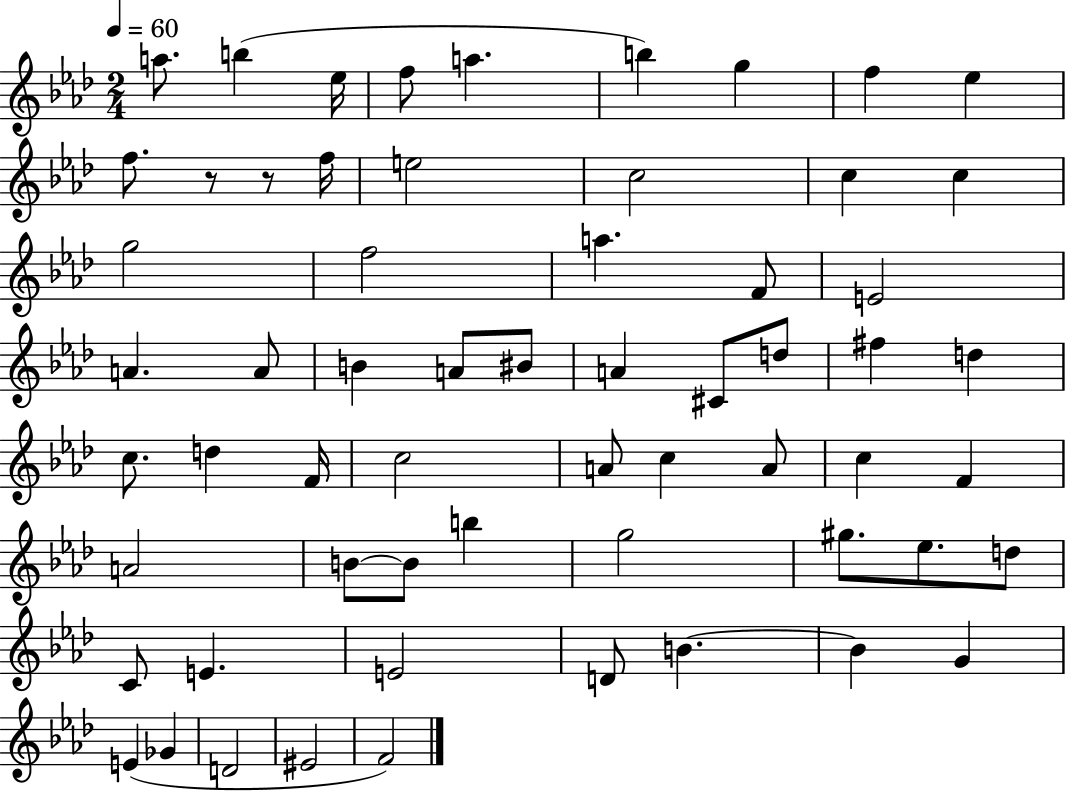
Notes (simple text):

A5/e. B5/q Eb5/s F5/e A5/q. B5/q G5/q F5/q Eb5/q F5/e. R/e R/e F5/s E5/h C5/h C5/q C5/q G5/h F5/h A5/q. F4/e E4/h A4/q. A4/e B4/q A4/e B#4/e A4/q C#4/e D5/e F#5/q D5/q C5/e. D5/q F4/s C5/h A4/e C5/q A4/e C5/q F4/q A4/h B4/e B4/e B5/q G5/h G#5/e. Eb5/e. D5/e C4/e E4/q. E4/h D4/e B4/q. B4/q G4/q E4/q Gb4/q D4/h E#4/h F4/h